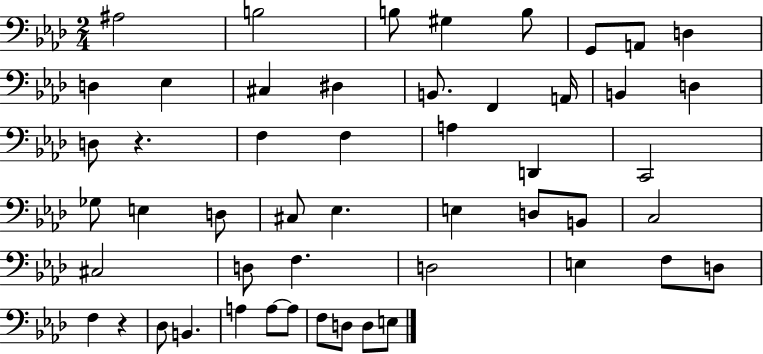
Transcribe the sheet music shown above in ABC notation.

X:1
T:
M:2/4
L:1/8
K:Ab clef=bass
^A,4 | =B,4 | =B, ^G,2 =B, | G,, =A,, =D,2 |
=D,2 E,2 | ^C,2 ^D,2 | =B,,3/2 F,,2 =A,,/2 | =B,,2 =D,2 |
=D, z3 | F,2 F,2 | =A,2 =D,,2 | C,,4 |
_G, =E,2 =D, | ^C, E,3 | =E,2 =D, =B,, | C,4 |
^C,4 | =D, F,3 | =D,4 | =E,2 F, =D, |
F,2 z2 | D, =B,,3 | =A,2 =A,- =A, | F, =D, =D, =E, |]